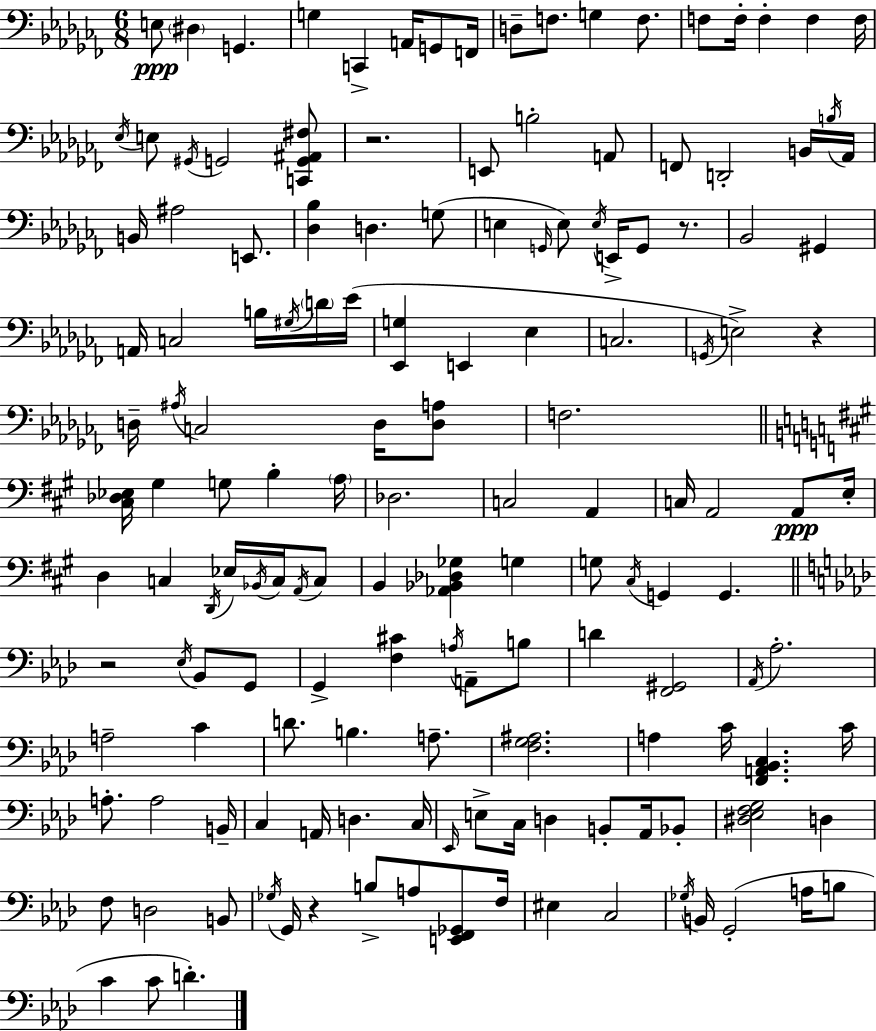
{
  \clef bass
  \numericTimeSignature
  \time 6/8
  \key aes \minor
  e8\ppp \parenthesize dis4 g,4. | g4 c,4-> a,16 g,8 f,16 | d8-- f8. g4 f8. | f8 f16-. f4-. f4 f16 | \break \acciaccatura { ees16 } e8 \acciaccatura { gis,16 } g,2 <c, g, ais, fis>8 | r2. | e,8 b2-. a,8 | f,8 d,2-. b,16 \acciaccatura { b16 } aes,16 | \break b,16 ais2 e,8. | <des bes>4 d4. g8( | e4 \grace { g,16 }) e8 \acciaccatura { e16 } e,16-> g,8 r8. | bes,2 gis,4 | \break a,16 c2 b16 \acciaccatura { gis16 } \parenthesize d'16 ees'16( | <ees, g>4 e,4 ees4 | c2. | \acciaccatura { g,16 }) e2-> r4 | \break d16-- \acciaccatura { ais16 } c2 d16 <d a>8 | f2. | \bar "||" \break \key a \major <cis des ees>16 gis4 g8 b4-. \parenthesize a16 | des2. | c2 a,4 | c16 a,2 a,8\ppp e16-. | \break d4 c4 \acciaccatura { d,16 } ees16 \acciaccatura { bes,16 } c16 \acciaccatura { a,16 } c8 | b,4 <aes, bes, des ges>4 g4 | g8 \acciaccatura { cis16 } g,4 g,4. | \bar "||" \break \key f \minor r2 \acciaccatura { ees16 } bes,8 g,8 | g,4-> <f cis'>4 \acciaccatura { a16 } a,8-- b8 | d'4 <f, gis,>2 | \acciaccatura { aes,16 } aes2.-. | \break a2-- c'4 | d'8. b4. a8.-- | <f g ais>2. | a4 c'16 <f, a, bes, c>4. c'16 | \break a8.-. a2 b,16-- | c4 a,16 d4. c16 | \grace { ees,16 } e8-> c16 d4 b,8-. aes,16 bes,8-. | <dis ees f g>2 d4 | \break f8 d2 b,8 | \acciaccatura { ges16 } g,16 r4 b8-> a8 <e, f, ges,>8 f16 | eis4 c2 | \acciaccatura { ges16 } b,16 g,2-.( a16 b8 | \break c'4 c'8 d'4.-.) | \bar "|."
}